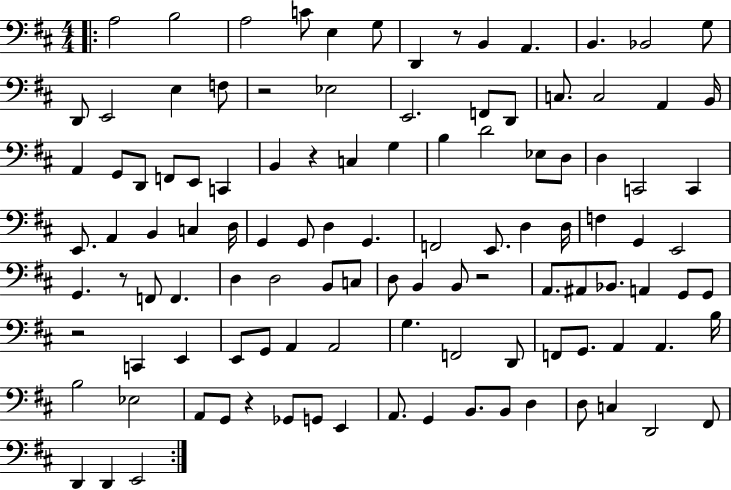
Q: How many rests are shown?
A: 7